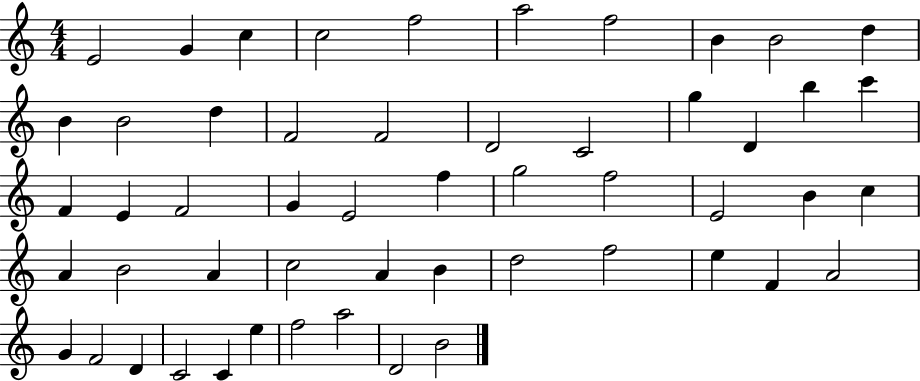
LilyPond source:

{
  \clef treble
  \numericTimeSignature
  \time 4/4
  \key c \major
  e'2 g'4 c''4 | c''2 f''2 | a''2 f''2 | b'4 b'2 d''4 | \break b'4 b'2 d''4 | f'2 f'2 | d'2 c'2 | g''4 d'4 b''4 c'''4 | \break f'4 e'4 f'2 | g'4 e'2 f''4 | g''2 f''2 | e'2 b'4 c''4 | \break a'4 b'2 a'4 | c''2 a'4 b'4 | d''2 f''2 | e''4 f'4 a'2 | \break g'4 f'2 d'4 | c'2 c'4 e''4 | f''2 a''2 | d'2 b'2 | \break \bar "|."
}